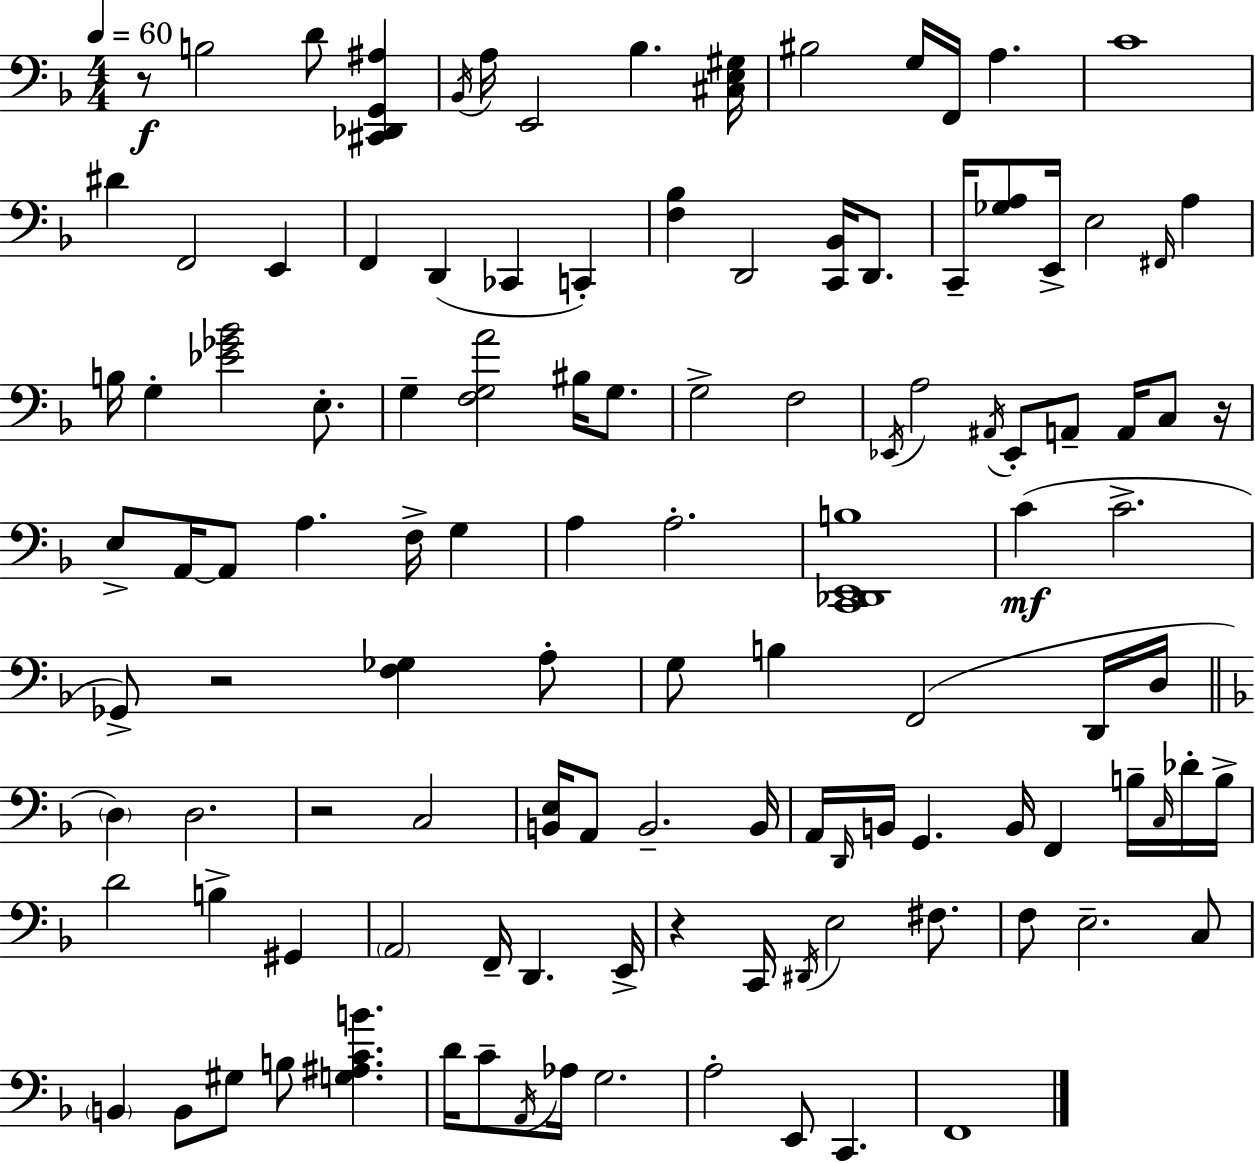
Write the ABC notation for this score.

X:1
T:
M:4/4
L:1/8
Q:1/4=60
K:F clef=bass
!f!z =B,4 D [^C,,_D,,G,,^A,]2 | {/B,,/2} A,/2 E,,4 B,3 [^C,E,^G,]/2 | ^B,4 G,/2 F,,/2 A,3 | C8 |
^D2 F,,4 E,,2 | F,,2 (D,,2 _C,,2 .=C,,2) | [F,B,]2 D,,4 [C,,B,,]/2 D,,3/2 | !tenuto!C,,/2 [_G,A,] !accent!E,,/2 E,4 {^F,,/2} A,2 |
=B,/2 .G,2 [_E_G_B]4 .=E,3/2 | !tenuto!G,2 [F,G,A]4 ^B,/2 G,3/2 | !accent!G,4 F,4 | {/_E,,/2} A,4 {/^A,,/2} ._E,, !tenuto!=A,, =A,,/2 C, z/2 |
!accent!E, A,,/2- A,, A,3 !accent!F,/2 G,2 | A,2 .A,6 | [C,,_D,,E,,=B,]8 | (!mf!C2 !accent!C6 |
!accent!_G,,) z4 [F,_G,]2 .A, | G, =B,2 (F,,4 D,,/2 D,/2 ||
K:F clef=bass
D,2) D,6 | z4 C,4 | [=B,,E,]/2 A,, !tenuto!=B,,6 =B,,/2 | A,,/2 {D,,/2} =B,,/2 G,,3 =B,,/2 F,,2 !tenuto!=B,/2 {C,/2} ._D/2 !accent!=B,/2 |
D4 !accent!=B,2 ^G,,2 | A,,4 !tenuto!F,,/2 D,,3 !accent!E,,/2 | z2 C,,/2 {/^D,,/2} E,4 ^F,3/2 | F, !tenuto!E,6 C, |
=B,,2 =B,, ^G, =B, [=G,^A,C=B]3 | D/2 !tenuto!C {/A,,/2} _A,/2 G,6 | .A,4 E,, C,,3 | F,,8 |]